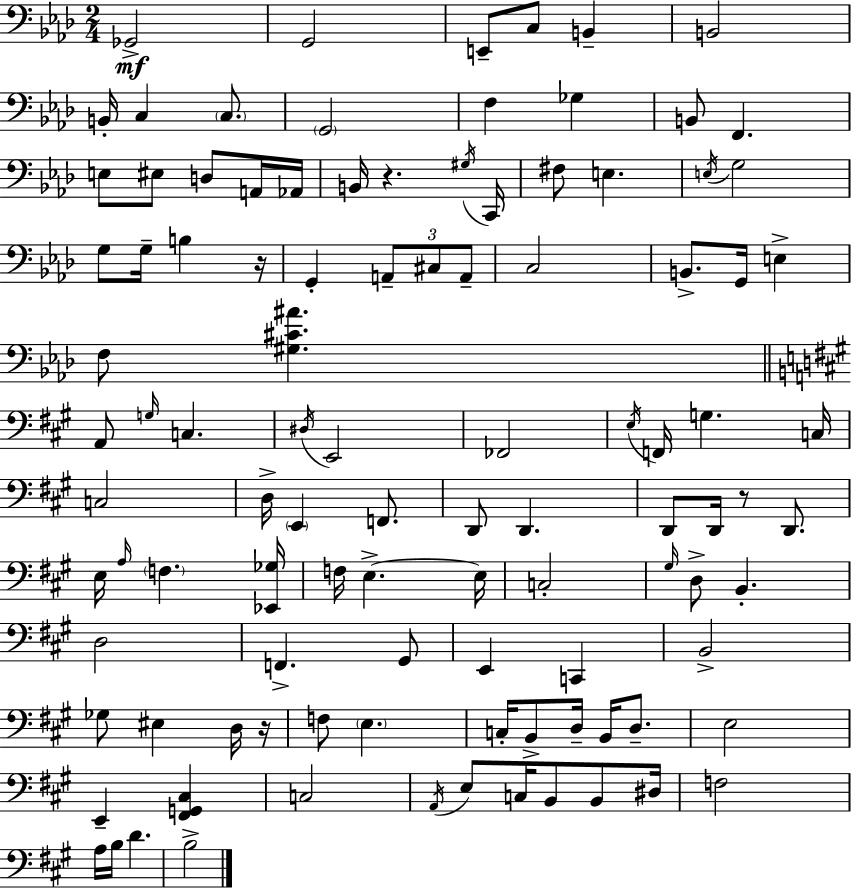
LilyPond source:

{
  \clef bass
  \numericTimeSignature
  \time 2/4
  \key aes \major
  ges,2->\mf | g,2 | e,8-- c8 b,4-- | b,2 | \break b,16-. c4 \parenthesize c8. | \parenthesize g,2 | f4 ges4 | b,8 f,4. | \break e8 eis8 d8 a,16 aes,16 | b,16 r4. \acciaccatura { gis16 } c,16 | fis8 e4. | \acciaccatura { e16 } g2 | \break g8 g16-- b4 r16 | g,4-. \tuplet 3/2 { a,8-- cis8 a,8-- } | c2 | b,8.-> g,16 e4-> | \break f8 <gis cis' ais'>4. | \bar "||" \break \key a \major a,8 \grace { g16 } c4. | \acciaccatura { dis16 } e,2 | fes,2 | \acciaccatura { e16 } f,16 g4. c16 | \break c2 | d16-> \parenthesize e,4 f,8. | d,8 d,4. | d,8 d,16 r8 d,8. | \break e16 \grace { a16 } \parenthesize f4. <ees, ges>16 | f16 e4.->~ e16 | c2-. | \grace { gis16 } d8-> b,4.-. | \break d2 | f,4.-> gis,8 | e,4 c,4 | b,2-> | \break ges8 eis4 d16 r16 | f8 \parenthesize e4. | c16-. b,8-> d16-- b,16 d8.-- | e2 | \break e,4-- <fis, g, cis>4 | c2 | \acciaccatura { a,16 } e8 c16 b,8 b,8 dis16 | f2 | \break a16 b16 d'4. | b2-> | \bar "|."
}